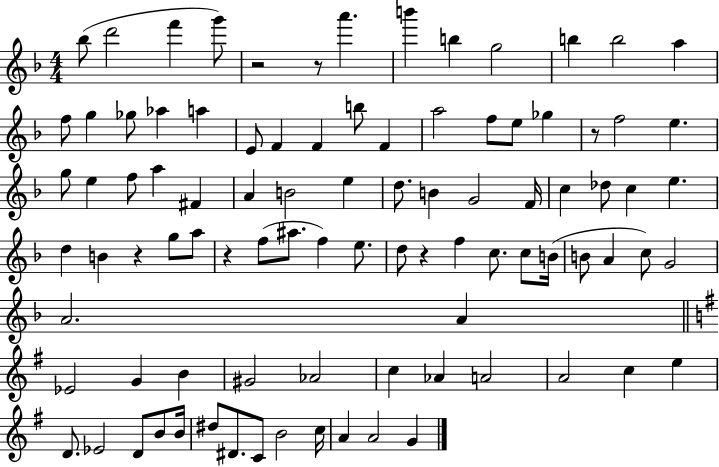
Bb5/e D6/h F6/q G6/e R/h R/e A6/q. B6/q B5/q G5/h B5/q B5/h A5/q F5/e G5/q Gb5/e Ab5/q A5/q E4/e F4/q F4/q B5/e F4/q A5/h F5/e E5/e Gb5/q R/e F5/h E5/q. G5/e E5/q F5/e A5/q F#4/q A4/q B4/h E5/q D5/e. B4/q G4/h F4/s C5/q Db5/e C5/q E5/q. D5/q B4/q R/q G5/e A5/e R/q F5/e A#5/e. F5/q E5/e. D5/e R/q F5/q C5/e. C5/e B4/s B4/e A4/q C5/e G4/h A4/h. A4/q Eb4/h G4/q B4/q G#4/h Ab4/h C5/q Ab4/q A4/h A4/h C5/q E5/q D4/e. Eb4/h D4/e B4/e B4/s D#5/e D#4/e. C4/e B4/h C5/s A4/q A4/h G4/q